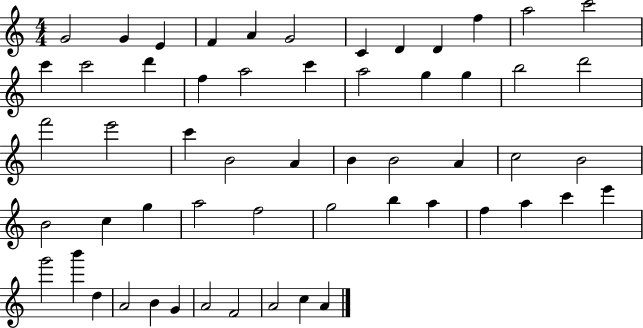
X:1
T:
M:4/4
L:1/8
K:C
G4 G2 E2 | F2 A2 G4 | C2 D2 D2 f2 | a4 c'4 |
c'2 c'4 d'2 | f2 a4 c'2 | a4 g2 g2 | b4 d'4 |
f'4 e'4 | c'2 B4 A2 | B2 B4 A2 | c4 B4 |
B4 c2 g2 | a4 f4 | g4 b2 a2 | f2 a2 c'2 e'2 |
g'4 b'2 d2 | A4 B2 G2 | A4 F4 | A4 c2 A2 |]